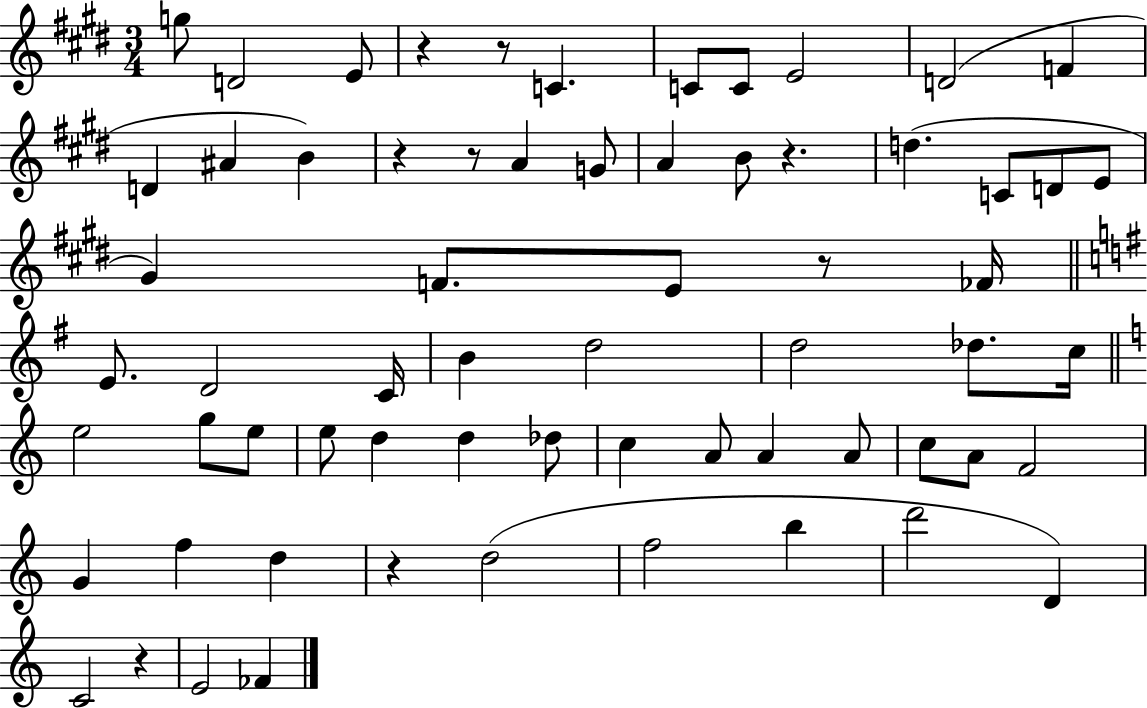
{
  \clef treble
  \numericTimeSignature
  \time 3/4
  \key e \major
  g''8 d'2 e'8 | r4 r8 c'4. | c'8 c'8 e'2 | d'2( f'4 | \break d'4 ais'4 b'4) | r4 r8 a'4 g'8 | a'4 b'8 r4. | d''4.( c'8 d'8 e'8 | \break gis'4) f'8. e'8 r8 fes'16 | \bar "||" \break \key g \major e'8. d'2 c'16 | b'4 d''2 | d''2 des''8. c''16 | \bar "||" \break \key c \major e''2 g''8 e''8 | e''8 d''4 d''4 des''8 | c''4 a'8 a'4 a'8 | c''8 a'8 f'2 | \break g'4 f''4 d''4 | r4 d''2( | f''2 b''4 | d'''2 d'4) | \break c'2 r4 | e'2 fes'4 | \bar "|."
}